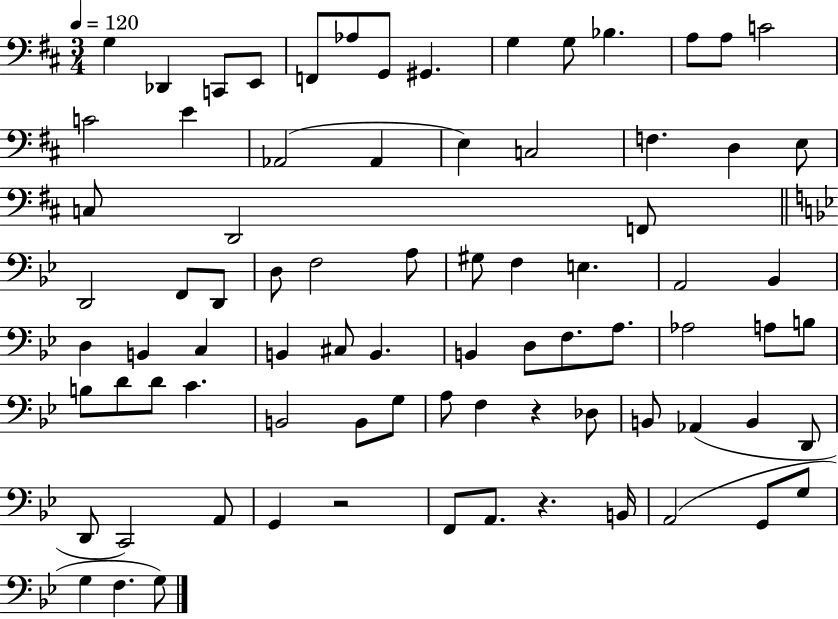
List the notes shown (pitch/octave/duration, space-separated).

G3/q Db2/q C2/e E2/e F2/e Ab3/e G2/e G#2/q. G3/q G3/e Bb3/q. A3/e A3/e C4/h C4/h E4/q Ab2/h Ab2/q E3/q C3/h F3/q. D3/q E3/e C3/e D2/h F2/e D2/h F2/e D2/e D3/e F3/h A3/e G#3/e F3/q E3/q. A2/h Bb2/q D3/q B2/q C3/q B2/q C#3/e B2/q. B2/q D3/e F3/e. A3/e. Ab3/h A3/e B3/e B3/e D4/e D4/e C4/q. B2/h B2/e G3/e A3/e F3/q R/q Db3/e B2/e Ab2/q B2/q D2/e D2/e C2/h A2/e G2/q R/h F2/e A2/e. R/q. B2/s A2/h G2/e G3/e G3/q F3/q. G3/e